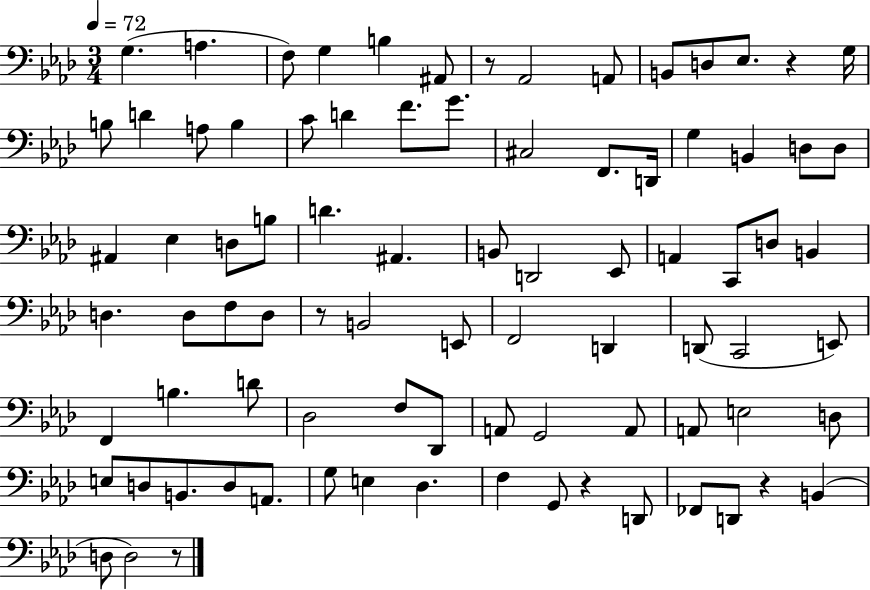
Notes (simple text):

G3/q. A3/q. F3/e G3/q B3/q A#2/e R/e Ab2/h A2/e B2/e D3/e Eb3/e. R/q G3/s B3/e D4/q A3/e B3/q C4/e D4/q F4/e. G4/e. C#3/h F2/e. D2/s G3/q B2/q D3/e D3/e A#2/q Eb3/q D3/e B3/e D4/q. A#2/q. B2/e D2/h Eb2/e A2/q C2/e D3/e B2/q D3/q. D3/e F3/e D3/e R/e B2/h E2/e F2/h D2/q D2/e C2/h E2/e F2/q B3/q. D4/e Db3/h F3/e Db2/e A2/e G2/h A2/e A2/e E3/h D3/e E3/e D3/e B2/e. D3/e A2/e. G3/e E3/q Db3/q. F3/q G2/e R/q D2/e Fb2/e D2/e R/q B2/q D3/e D3/h R/e